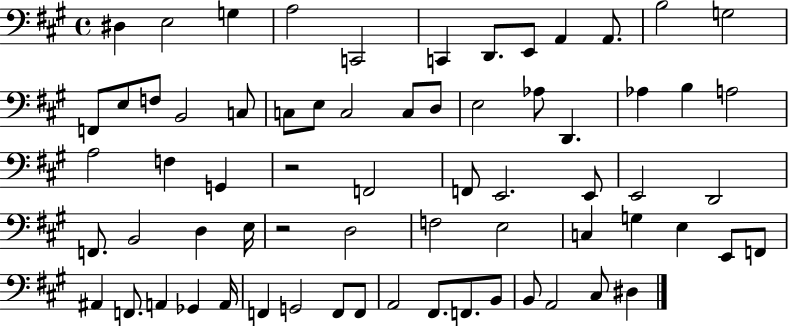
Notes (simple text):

D#3/q E3/h G3/q A3/h C2/h C2/q D2/e. E2/e A2/q A2/e. B3/h G3/h F2/e E3/e F3/e B2/h C3/e C3/e E3/e C3/h C3/e D3/e E3/h Ab3/e D2/q. Ab3/q B3/q A3/h A3/h F3/q G2/q R/h F2/h F2/e E2/h. E2/e E2/h D2/h F2/e. B2/h D3/q E3/s R/h D3/h F3/h E3/h C3/q G3/q E3/q E2/e F2/e A#2/q F2/e. A2/q Gb2/q A2/s F2/q G2/h F2/e F2/e A2/h F#2/e. F2/e. B2/e B2/e A2/h C#3/e D#3/q